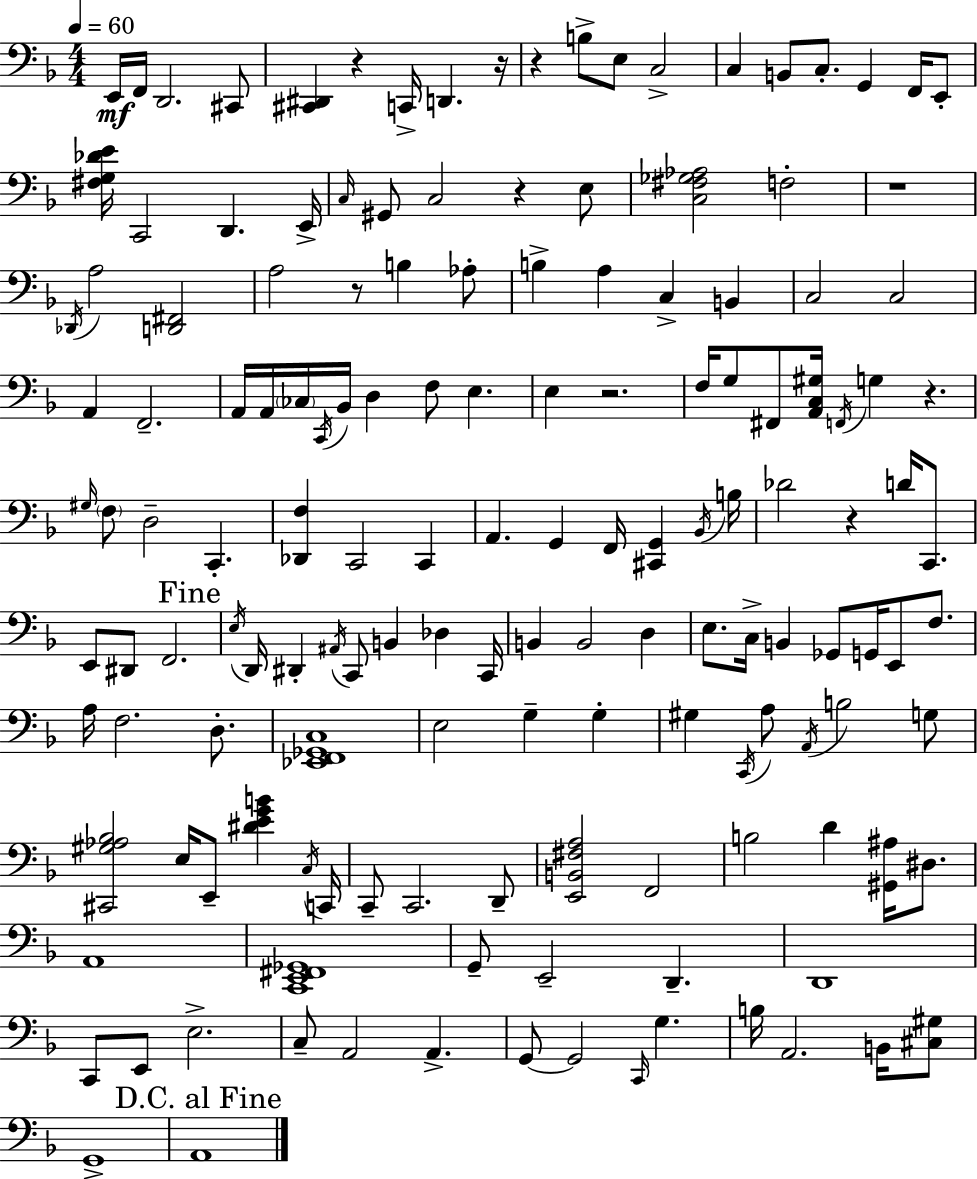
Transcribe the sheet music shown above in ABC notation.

X:1
T:
M:4/4
L:1/8
Q:1/4=60
K:F clef=bass
!mf!E,,/2 F,,/2 D,,6 ^C,, | [^C,,^D,,]2 z2 !accent!=C,,/2 =D,,3 z/2 | z2 !accent!=B, E, !accent!C,4 | C,2 =B,, .C,3/2 G,,2 F,,/2 .E,, |
[^F,G,_DE]/2 C,,4 =D,,3 !accent!E,,/2 | {C,/2} ^G,, C,4 z2 E, | [C,^F,_G,_A,]4 .=F,4 | z8 |
{/_D,,/2} A,4 [=D,,^F,,]4 | A,4 z =B,2 ._A, | !accent!=B,2 A,2 !accent!C,2 =B,,2 | C,4 C,4 |
A,,2 !tenuto!F,,6 | A,,/2 A,,/2 _C,/2 {/=C,,/2} B,,/2 D,2 F, E,3 | E,2 z6 | F,/2 G, ^F,, [A,,C,^G,]/2 {/=F,,/2} =G,2 z3 |
{^G,/2} F, !tenuto!D,4 .C,,3 | [_D,,F,]2 C,,4 C,,2 | A,,3 G,,2 F,,/2 [^C,,G,,]2 {/B,,/2} =B,/2 | _D4 z2 =D/2 C,,3/2 |
E,, ^D,, F,,6 "^Fine"| {/E,/2} D,,/2 .^D,,2 {/^A,,/2} C,, =B,,2 _D,2 C,,/2 | =B,,2 =B,,4 D,2 | E,3/2 !accent!C,/2 =B,,2 _G,, =G,,/2 E,, F,3/2 |
A,/2 F,6 .D,3/2 | [_E,,F,,_G,,C,]8 | E,4 !tenuto!G,2 .G,2 | ^G,2 {/C,,/2} A, {/A,,/2} =B,4 =G, |
[^C,,^G,_A,B,]4 E,/2 !tenuto!E,, [^DE=G=B]2 {/=C,/2} =C,,/2 | !tenuto!C,, C,,6 !tenuto!D,, | [E,,=B,,^F,A,]4 =F,,4 | =B,4 D2 [^G,,^A,]/2 ^D,3/2 |
A,,8 | [C,,E,,^F,,_G,,]8 | !tenuto!G,, !tenuto!E,,4 !tenuto!D,,3 | D,,8 |
C,, E,, !accent!E,6 | !tenuto!C, A,,4 !accent!A,,3 | G,,- G,,4 {C,,/2} G,3 | =B,/2 A,,6 =B,,/2 [^C,^G,] |
!accent!G,,8 | A,,8 "^D.C. al Fine"|]